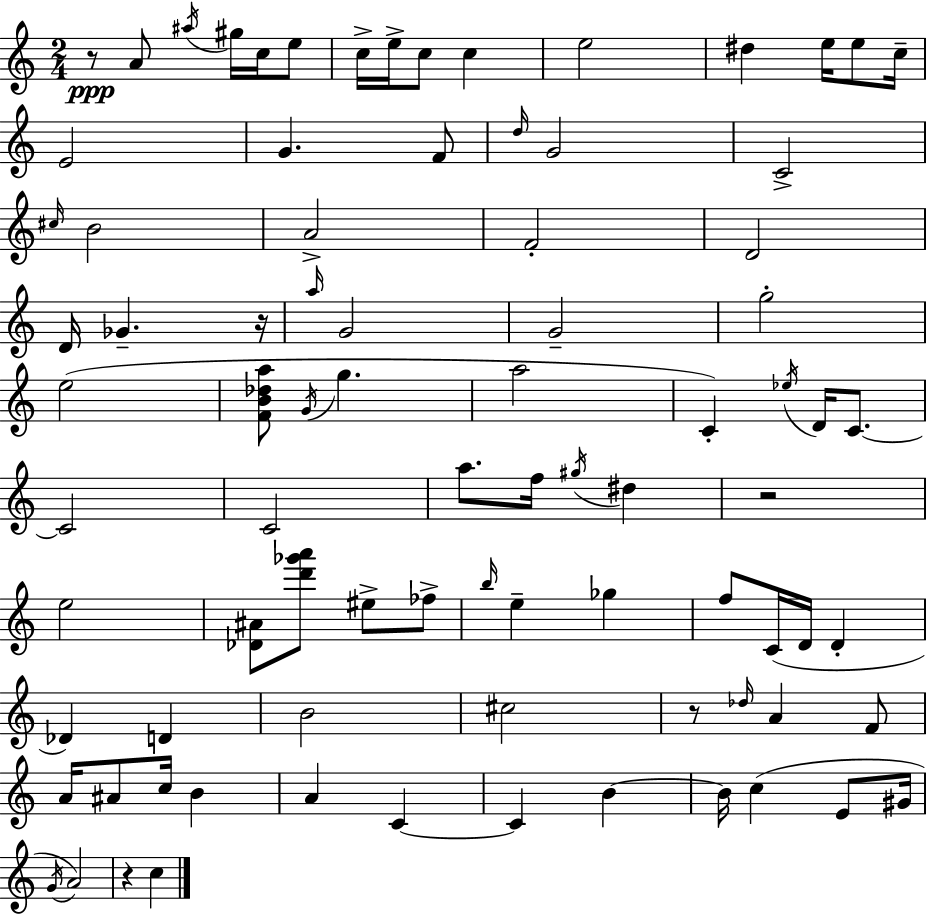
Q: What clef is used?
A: treble